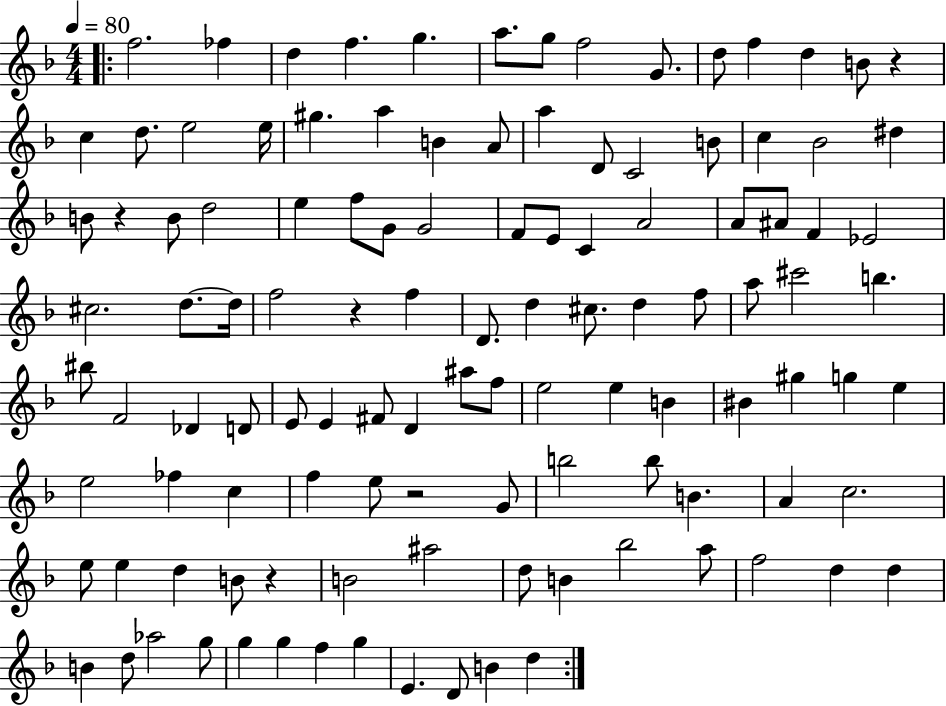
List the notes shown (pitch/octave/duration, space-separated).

F5/h. Fb5/q D5/q F5/q. G5/q. A5/e. G5/e F5/h G4/e. D5/e F5/q D5/q B4/e R/q C5/q D5/e. E5/h E5/s G#5/q. A5/q B4/q A4/e A5/q D4/e C4/h B4/e C5/q Bb4/h D#5/q B4/e R/q B4/e D5/h E5/q F5/e G4/e G4/h F4/e E4/e C4/q A4/h A4/e A#4/e F4/q Eb4/h C#5/h. D5/e. D5/s F5/h R/q F5/q D4/e. D5/q C#5/e. D5/q F5/e A5/e C#6/h B5/q. B#5/e F4/h Db4/q D4/e E4/e E4/q F#4/e D4/q A#5/e F5/e E5/h E5/q B4/q B#4/q G#5/q G5/q E5/q E5/h Fb5/q C5/q F5/q E5/e R/h G4/e B5/h B5/e B4/q. A4/q C5/h. E5/e E5/q D5/q B4/e R/q B4/h A#5/h D5/e B4/q Bb5/h A5/e F5/h D5/q D5/q B4/q D5/e Ab5/h G5/e G5/q G5/q F5/q G5/q E4/q. D4/e B4/q D5/q